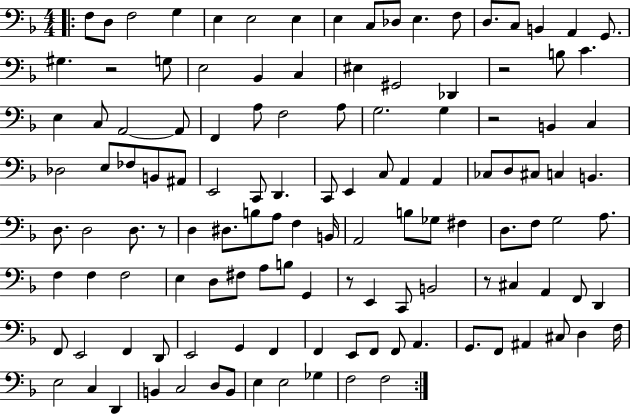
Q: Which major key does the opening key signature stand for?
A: F major